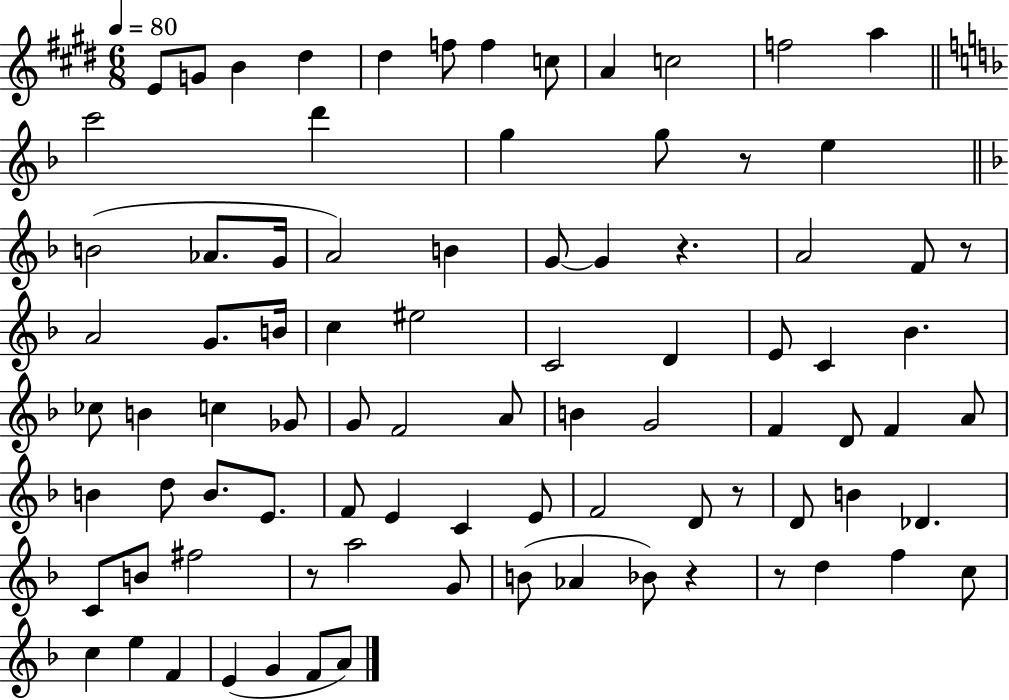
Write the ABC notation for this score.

X:1
T:
M:6/8
L:1/8
Q:1/4=80
K:E
E =G B2 d2 | d2 =f =f2 =c | A2 =c4 | =f4 a2 ||
K:Dm
c'4 d'2 | g2 g z e2 ||
K:Dm
(=B4 _A3/2 G/2 | A4) =B2 | G- G2 z3 | A4 F z |
A4 G3/2 =B/2 | c2 ^e4 | C4 D2 | E C2 B3 |
_c =B2 =c2 _G | G F4 A | =B2 G4 | F2 D F2 A |
=B2 d =B3/2 E3/2 | F E2 C2 E | F4 D z | D =B2 _D3 |
C =B ^f4 | z a4 G | (=B _A2 _B) z2 | z d2 f2 c |
c2 e2 F2 | (E2 G2 F A) |]